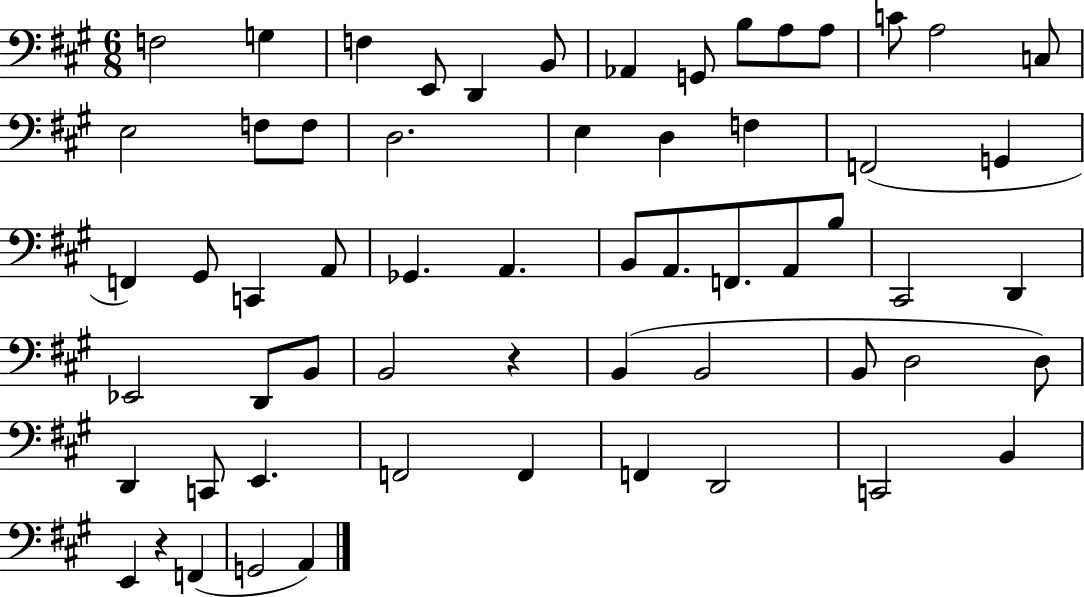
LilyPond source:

{
  \clef bass
  \numericTimeSignature
  \time 6/8
  \key a \major
  f2 g4 | f4 e,8 d,4 b,8 | aes,4 g,8 b8 a8 a8 | c'8 a2 c8 | \break e2 f8 f8 | d2. | e4 d4 f4 | f,2( g,4 | \break f,4) gis,8 c,4 a,8 | ges,4. a,4. | b,8 a,8. f,8. a,8 b8 | cis,2 d,4 | \break ees,2 d,8 b,8 | b,2 r4 | b,4( b,2 | b,8 d2 d8) | \break d,4 c,8 e,4. | f,2 f,4 | f,4 d,2 | c,2 b,4 | \break e,4 r4 f,4( | g,2 a,4) | \bar "|."
}